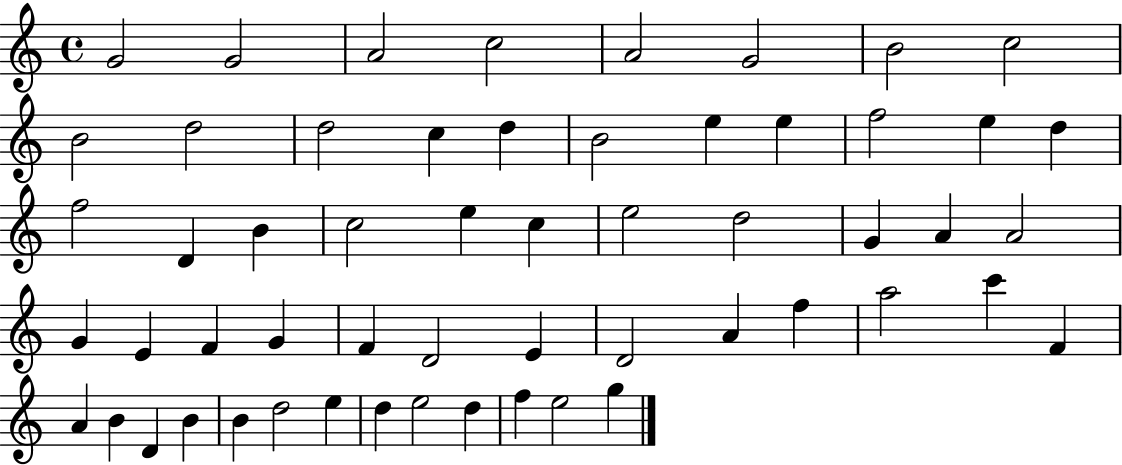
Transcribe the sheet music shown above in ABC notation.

X:1
T:
M:C
L:1/8
K:C
G4 G4 | A4 c4 | A4 G4 | B4 c4 |
B4 d4 | d4 c2 d2 | B4 e2 e2 | f4 e2 d2 |
f4 D2 B2 | c4 e2 c2 | e4 d4 | G2 A2 A4 |
G2 E2 F2 G2 | F2 D4 E2 | D4 A2 f2 | a4 c'2 F2 |
A2 B2 D2 B2 | B2 d4 e2 | d2 e4 d2 | f2 e4 g2 |]